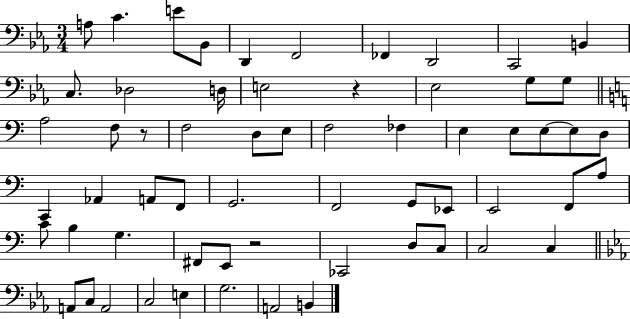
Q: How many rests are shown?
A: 3